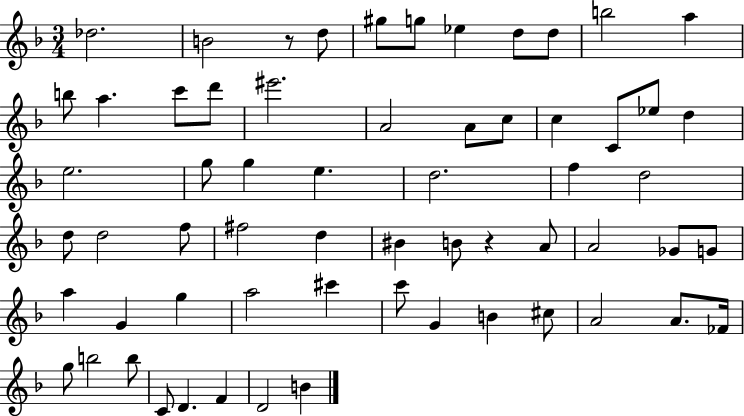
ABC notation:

X:1
T:
M:3/4
L:1/8
K:F
_d6 | =B4 z d | ^g =g _e2 d d | =b4 a2 |
=b a3 c' d' | ^e'6 | A4 A c | c2 C _e d2 |
e6 | g g2 e3 | d6 | f2 d4 |
d d4 f | ^f4 d2 | ^B2 =B z2 A | A4 _G =G |
a2 G2 g2 | a4 ^c'2 | c' G2 =B2 ^c | A4 A3/2 _F/2 |
g =b4 =b | C D3 F2 | D4 =B2 |]